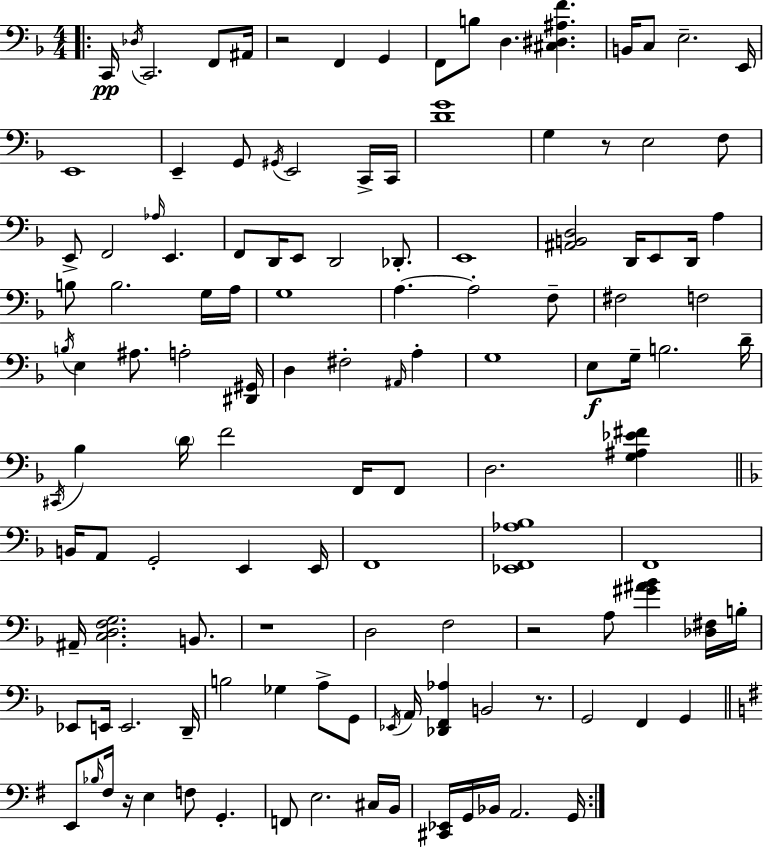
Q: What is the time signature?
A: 4/4